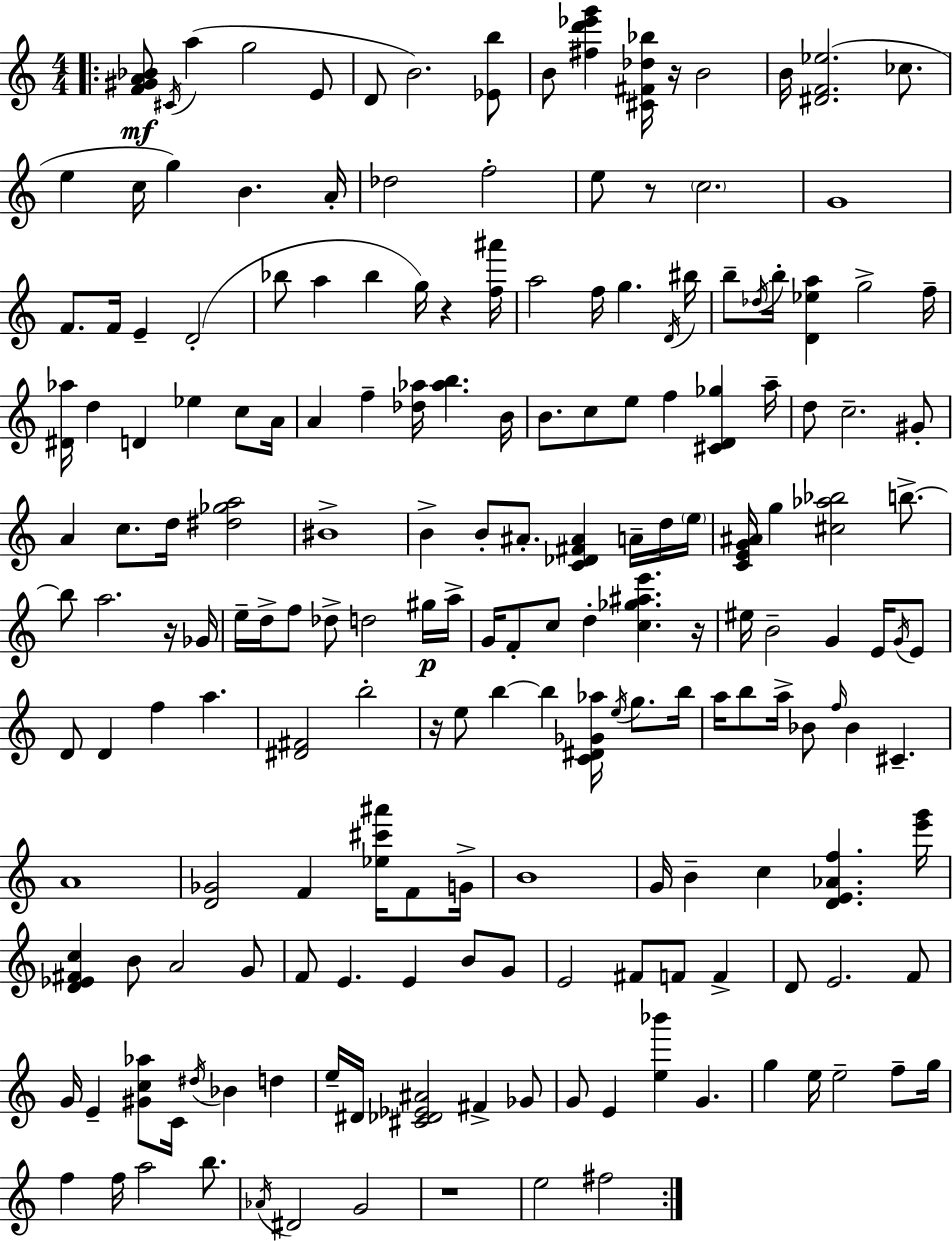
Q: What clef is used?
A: treble